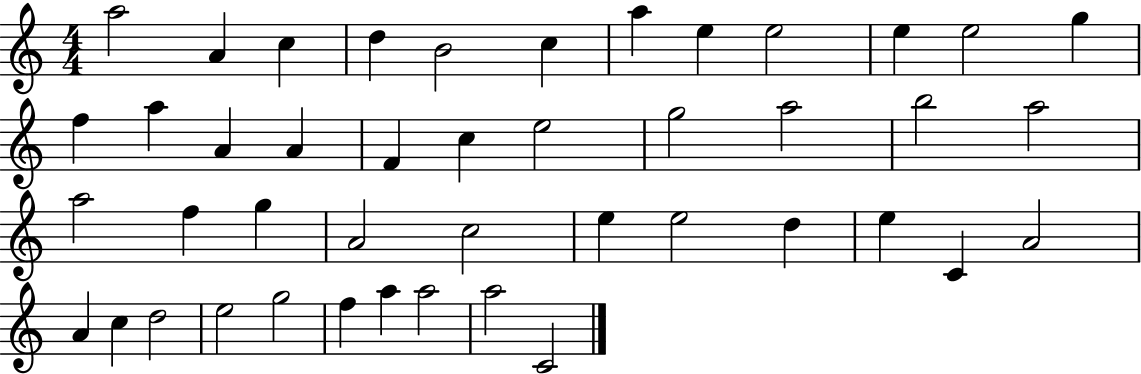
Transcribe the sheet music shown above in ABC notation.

X:1
T:
M:4/4
L:1/8
K:C
a4 A2 c2 | d2 B4 c2 | a2 e2 e4 | e2 e4 g2 |
f2 a2 A2 A2 | F2 c2 e4 | g4 a4 | b4 a4 |
a4 f2 g2 | A4 c4 | e2 e4 d2 | e2 C2 A4 |
A2 c2 d4 | e4 g4 | f2 a2 a4 | a4 C4 |]